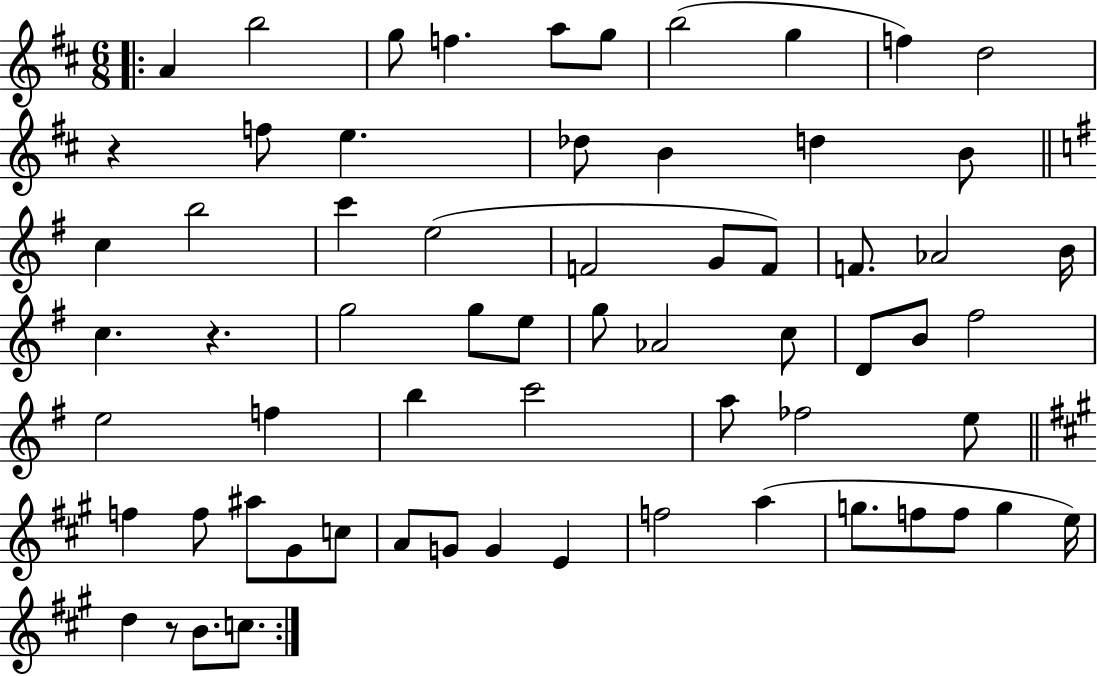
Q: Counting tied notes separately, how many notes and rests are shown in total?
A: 65